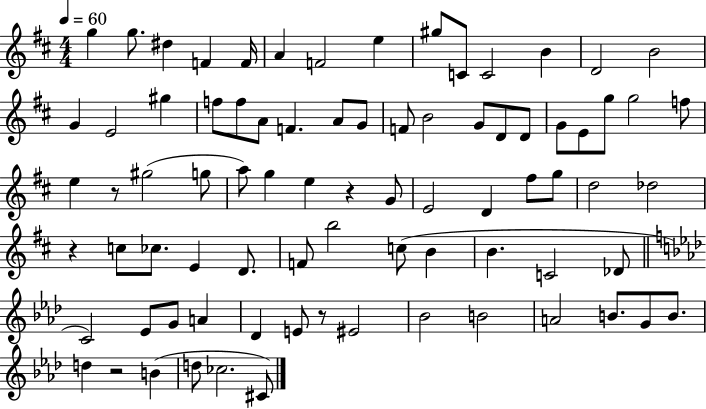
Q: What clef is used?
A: treble